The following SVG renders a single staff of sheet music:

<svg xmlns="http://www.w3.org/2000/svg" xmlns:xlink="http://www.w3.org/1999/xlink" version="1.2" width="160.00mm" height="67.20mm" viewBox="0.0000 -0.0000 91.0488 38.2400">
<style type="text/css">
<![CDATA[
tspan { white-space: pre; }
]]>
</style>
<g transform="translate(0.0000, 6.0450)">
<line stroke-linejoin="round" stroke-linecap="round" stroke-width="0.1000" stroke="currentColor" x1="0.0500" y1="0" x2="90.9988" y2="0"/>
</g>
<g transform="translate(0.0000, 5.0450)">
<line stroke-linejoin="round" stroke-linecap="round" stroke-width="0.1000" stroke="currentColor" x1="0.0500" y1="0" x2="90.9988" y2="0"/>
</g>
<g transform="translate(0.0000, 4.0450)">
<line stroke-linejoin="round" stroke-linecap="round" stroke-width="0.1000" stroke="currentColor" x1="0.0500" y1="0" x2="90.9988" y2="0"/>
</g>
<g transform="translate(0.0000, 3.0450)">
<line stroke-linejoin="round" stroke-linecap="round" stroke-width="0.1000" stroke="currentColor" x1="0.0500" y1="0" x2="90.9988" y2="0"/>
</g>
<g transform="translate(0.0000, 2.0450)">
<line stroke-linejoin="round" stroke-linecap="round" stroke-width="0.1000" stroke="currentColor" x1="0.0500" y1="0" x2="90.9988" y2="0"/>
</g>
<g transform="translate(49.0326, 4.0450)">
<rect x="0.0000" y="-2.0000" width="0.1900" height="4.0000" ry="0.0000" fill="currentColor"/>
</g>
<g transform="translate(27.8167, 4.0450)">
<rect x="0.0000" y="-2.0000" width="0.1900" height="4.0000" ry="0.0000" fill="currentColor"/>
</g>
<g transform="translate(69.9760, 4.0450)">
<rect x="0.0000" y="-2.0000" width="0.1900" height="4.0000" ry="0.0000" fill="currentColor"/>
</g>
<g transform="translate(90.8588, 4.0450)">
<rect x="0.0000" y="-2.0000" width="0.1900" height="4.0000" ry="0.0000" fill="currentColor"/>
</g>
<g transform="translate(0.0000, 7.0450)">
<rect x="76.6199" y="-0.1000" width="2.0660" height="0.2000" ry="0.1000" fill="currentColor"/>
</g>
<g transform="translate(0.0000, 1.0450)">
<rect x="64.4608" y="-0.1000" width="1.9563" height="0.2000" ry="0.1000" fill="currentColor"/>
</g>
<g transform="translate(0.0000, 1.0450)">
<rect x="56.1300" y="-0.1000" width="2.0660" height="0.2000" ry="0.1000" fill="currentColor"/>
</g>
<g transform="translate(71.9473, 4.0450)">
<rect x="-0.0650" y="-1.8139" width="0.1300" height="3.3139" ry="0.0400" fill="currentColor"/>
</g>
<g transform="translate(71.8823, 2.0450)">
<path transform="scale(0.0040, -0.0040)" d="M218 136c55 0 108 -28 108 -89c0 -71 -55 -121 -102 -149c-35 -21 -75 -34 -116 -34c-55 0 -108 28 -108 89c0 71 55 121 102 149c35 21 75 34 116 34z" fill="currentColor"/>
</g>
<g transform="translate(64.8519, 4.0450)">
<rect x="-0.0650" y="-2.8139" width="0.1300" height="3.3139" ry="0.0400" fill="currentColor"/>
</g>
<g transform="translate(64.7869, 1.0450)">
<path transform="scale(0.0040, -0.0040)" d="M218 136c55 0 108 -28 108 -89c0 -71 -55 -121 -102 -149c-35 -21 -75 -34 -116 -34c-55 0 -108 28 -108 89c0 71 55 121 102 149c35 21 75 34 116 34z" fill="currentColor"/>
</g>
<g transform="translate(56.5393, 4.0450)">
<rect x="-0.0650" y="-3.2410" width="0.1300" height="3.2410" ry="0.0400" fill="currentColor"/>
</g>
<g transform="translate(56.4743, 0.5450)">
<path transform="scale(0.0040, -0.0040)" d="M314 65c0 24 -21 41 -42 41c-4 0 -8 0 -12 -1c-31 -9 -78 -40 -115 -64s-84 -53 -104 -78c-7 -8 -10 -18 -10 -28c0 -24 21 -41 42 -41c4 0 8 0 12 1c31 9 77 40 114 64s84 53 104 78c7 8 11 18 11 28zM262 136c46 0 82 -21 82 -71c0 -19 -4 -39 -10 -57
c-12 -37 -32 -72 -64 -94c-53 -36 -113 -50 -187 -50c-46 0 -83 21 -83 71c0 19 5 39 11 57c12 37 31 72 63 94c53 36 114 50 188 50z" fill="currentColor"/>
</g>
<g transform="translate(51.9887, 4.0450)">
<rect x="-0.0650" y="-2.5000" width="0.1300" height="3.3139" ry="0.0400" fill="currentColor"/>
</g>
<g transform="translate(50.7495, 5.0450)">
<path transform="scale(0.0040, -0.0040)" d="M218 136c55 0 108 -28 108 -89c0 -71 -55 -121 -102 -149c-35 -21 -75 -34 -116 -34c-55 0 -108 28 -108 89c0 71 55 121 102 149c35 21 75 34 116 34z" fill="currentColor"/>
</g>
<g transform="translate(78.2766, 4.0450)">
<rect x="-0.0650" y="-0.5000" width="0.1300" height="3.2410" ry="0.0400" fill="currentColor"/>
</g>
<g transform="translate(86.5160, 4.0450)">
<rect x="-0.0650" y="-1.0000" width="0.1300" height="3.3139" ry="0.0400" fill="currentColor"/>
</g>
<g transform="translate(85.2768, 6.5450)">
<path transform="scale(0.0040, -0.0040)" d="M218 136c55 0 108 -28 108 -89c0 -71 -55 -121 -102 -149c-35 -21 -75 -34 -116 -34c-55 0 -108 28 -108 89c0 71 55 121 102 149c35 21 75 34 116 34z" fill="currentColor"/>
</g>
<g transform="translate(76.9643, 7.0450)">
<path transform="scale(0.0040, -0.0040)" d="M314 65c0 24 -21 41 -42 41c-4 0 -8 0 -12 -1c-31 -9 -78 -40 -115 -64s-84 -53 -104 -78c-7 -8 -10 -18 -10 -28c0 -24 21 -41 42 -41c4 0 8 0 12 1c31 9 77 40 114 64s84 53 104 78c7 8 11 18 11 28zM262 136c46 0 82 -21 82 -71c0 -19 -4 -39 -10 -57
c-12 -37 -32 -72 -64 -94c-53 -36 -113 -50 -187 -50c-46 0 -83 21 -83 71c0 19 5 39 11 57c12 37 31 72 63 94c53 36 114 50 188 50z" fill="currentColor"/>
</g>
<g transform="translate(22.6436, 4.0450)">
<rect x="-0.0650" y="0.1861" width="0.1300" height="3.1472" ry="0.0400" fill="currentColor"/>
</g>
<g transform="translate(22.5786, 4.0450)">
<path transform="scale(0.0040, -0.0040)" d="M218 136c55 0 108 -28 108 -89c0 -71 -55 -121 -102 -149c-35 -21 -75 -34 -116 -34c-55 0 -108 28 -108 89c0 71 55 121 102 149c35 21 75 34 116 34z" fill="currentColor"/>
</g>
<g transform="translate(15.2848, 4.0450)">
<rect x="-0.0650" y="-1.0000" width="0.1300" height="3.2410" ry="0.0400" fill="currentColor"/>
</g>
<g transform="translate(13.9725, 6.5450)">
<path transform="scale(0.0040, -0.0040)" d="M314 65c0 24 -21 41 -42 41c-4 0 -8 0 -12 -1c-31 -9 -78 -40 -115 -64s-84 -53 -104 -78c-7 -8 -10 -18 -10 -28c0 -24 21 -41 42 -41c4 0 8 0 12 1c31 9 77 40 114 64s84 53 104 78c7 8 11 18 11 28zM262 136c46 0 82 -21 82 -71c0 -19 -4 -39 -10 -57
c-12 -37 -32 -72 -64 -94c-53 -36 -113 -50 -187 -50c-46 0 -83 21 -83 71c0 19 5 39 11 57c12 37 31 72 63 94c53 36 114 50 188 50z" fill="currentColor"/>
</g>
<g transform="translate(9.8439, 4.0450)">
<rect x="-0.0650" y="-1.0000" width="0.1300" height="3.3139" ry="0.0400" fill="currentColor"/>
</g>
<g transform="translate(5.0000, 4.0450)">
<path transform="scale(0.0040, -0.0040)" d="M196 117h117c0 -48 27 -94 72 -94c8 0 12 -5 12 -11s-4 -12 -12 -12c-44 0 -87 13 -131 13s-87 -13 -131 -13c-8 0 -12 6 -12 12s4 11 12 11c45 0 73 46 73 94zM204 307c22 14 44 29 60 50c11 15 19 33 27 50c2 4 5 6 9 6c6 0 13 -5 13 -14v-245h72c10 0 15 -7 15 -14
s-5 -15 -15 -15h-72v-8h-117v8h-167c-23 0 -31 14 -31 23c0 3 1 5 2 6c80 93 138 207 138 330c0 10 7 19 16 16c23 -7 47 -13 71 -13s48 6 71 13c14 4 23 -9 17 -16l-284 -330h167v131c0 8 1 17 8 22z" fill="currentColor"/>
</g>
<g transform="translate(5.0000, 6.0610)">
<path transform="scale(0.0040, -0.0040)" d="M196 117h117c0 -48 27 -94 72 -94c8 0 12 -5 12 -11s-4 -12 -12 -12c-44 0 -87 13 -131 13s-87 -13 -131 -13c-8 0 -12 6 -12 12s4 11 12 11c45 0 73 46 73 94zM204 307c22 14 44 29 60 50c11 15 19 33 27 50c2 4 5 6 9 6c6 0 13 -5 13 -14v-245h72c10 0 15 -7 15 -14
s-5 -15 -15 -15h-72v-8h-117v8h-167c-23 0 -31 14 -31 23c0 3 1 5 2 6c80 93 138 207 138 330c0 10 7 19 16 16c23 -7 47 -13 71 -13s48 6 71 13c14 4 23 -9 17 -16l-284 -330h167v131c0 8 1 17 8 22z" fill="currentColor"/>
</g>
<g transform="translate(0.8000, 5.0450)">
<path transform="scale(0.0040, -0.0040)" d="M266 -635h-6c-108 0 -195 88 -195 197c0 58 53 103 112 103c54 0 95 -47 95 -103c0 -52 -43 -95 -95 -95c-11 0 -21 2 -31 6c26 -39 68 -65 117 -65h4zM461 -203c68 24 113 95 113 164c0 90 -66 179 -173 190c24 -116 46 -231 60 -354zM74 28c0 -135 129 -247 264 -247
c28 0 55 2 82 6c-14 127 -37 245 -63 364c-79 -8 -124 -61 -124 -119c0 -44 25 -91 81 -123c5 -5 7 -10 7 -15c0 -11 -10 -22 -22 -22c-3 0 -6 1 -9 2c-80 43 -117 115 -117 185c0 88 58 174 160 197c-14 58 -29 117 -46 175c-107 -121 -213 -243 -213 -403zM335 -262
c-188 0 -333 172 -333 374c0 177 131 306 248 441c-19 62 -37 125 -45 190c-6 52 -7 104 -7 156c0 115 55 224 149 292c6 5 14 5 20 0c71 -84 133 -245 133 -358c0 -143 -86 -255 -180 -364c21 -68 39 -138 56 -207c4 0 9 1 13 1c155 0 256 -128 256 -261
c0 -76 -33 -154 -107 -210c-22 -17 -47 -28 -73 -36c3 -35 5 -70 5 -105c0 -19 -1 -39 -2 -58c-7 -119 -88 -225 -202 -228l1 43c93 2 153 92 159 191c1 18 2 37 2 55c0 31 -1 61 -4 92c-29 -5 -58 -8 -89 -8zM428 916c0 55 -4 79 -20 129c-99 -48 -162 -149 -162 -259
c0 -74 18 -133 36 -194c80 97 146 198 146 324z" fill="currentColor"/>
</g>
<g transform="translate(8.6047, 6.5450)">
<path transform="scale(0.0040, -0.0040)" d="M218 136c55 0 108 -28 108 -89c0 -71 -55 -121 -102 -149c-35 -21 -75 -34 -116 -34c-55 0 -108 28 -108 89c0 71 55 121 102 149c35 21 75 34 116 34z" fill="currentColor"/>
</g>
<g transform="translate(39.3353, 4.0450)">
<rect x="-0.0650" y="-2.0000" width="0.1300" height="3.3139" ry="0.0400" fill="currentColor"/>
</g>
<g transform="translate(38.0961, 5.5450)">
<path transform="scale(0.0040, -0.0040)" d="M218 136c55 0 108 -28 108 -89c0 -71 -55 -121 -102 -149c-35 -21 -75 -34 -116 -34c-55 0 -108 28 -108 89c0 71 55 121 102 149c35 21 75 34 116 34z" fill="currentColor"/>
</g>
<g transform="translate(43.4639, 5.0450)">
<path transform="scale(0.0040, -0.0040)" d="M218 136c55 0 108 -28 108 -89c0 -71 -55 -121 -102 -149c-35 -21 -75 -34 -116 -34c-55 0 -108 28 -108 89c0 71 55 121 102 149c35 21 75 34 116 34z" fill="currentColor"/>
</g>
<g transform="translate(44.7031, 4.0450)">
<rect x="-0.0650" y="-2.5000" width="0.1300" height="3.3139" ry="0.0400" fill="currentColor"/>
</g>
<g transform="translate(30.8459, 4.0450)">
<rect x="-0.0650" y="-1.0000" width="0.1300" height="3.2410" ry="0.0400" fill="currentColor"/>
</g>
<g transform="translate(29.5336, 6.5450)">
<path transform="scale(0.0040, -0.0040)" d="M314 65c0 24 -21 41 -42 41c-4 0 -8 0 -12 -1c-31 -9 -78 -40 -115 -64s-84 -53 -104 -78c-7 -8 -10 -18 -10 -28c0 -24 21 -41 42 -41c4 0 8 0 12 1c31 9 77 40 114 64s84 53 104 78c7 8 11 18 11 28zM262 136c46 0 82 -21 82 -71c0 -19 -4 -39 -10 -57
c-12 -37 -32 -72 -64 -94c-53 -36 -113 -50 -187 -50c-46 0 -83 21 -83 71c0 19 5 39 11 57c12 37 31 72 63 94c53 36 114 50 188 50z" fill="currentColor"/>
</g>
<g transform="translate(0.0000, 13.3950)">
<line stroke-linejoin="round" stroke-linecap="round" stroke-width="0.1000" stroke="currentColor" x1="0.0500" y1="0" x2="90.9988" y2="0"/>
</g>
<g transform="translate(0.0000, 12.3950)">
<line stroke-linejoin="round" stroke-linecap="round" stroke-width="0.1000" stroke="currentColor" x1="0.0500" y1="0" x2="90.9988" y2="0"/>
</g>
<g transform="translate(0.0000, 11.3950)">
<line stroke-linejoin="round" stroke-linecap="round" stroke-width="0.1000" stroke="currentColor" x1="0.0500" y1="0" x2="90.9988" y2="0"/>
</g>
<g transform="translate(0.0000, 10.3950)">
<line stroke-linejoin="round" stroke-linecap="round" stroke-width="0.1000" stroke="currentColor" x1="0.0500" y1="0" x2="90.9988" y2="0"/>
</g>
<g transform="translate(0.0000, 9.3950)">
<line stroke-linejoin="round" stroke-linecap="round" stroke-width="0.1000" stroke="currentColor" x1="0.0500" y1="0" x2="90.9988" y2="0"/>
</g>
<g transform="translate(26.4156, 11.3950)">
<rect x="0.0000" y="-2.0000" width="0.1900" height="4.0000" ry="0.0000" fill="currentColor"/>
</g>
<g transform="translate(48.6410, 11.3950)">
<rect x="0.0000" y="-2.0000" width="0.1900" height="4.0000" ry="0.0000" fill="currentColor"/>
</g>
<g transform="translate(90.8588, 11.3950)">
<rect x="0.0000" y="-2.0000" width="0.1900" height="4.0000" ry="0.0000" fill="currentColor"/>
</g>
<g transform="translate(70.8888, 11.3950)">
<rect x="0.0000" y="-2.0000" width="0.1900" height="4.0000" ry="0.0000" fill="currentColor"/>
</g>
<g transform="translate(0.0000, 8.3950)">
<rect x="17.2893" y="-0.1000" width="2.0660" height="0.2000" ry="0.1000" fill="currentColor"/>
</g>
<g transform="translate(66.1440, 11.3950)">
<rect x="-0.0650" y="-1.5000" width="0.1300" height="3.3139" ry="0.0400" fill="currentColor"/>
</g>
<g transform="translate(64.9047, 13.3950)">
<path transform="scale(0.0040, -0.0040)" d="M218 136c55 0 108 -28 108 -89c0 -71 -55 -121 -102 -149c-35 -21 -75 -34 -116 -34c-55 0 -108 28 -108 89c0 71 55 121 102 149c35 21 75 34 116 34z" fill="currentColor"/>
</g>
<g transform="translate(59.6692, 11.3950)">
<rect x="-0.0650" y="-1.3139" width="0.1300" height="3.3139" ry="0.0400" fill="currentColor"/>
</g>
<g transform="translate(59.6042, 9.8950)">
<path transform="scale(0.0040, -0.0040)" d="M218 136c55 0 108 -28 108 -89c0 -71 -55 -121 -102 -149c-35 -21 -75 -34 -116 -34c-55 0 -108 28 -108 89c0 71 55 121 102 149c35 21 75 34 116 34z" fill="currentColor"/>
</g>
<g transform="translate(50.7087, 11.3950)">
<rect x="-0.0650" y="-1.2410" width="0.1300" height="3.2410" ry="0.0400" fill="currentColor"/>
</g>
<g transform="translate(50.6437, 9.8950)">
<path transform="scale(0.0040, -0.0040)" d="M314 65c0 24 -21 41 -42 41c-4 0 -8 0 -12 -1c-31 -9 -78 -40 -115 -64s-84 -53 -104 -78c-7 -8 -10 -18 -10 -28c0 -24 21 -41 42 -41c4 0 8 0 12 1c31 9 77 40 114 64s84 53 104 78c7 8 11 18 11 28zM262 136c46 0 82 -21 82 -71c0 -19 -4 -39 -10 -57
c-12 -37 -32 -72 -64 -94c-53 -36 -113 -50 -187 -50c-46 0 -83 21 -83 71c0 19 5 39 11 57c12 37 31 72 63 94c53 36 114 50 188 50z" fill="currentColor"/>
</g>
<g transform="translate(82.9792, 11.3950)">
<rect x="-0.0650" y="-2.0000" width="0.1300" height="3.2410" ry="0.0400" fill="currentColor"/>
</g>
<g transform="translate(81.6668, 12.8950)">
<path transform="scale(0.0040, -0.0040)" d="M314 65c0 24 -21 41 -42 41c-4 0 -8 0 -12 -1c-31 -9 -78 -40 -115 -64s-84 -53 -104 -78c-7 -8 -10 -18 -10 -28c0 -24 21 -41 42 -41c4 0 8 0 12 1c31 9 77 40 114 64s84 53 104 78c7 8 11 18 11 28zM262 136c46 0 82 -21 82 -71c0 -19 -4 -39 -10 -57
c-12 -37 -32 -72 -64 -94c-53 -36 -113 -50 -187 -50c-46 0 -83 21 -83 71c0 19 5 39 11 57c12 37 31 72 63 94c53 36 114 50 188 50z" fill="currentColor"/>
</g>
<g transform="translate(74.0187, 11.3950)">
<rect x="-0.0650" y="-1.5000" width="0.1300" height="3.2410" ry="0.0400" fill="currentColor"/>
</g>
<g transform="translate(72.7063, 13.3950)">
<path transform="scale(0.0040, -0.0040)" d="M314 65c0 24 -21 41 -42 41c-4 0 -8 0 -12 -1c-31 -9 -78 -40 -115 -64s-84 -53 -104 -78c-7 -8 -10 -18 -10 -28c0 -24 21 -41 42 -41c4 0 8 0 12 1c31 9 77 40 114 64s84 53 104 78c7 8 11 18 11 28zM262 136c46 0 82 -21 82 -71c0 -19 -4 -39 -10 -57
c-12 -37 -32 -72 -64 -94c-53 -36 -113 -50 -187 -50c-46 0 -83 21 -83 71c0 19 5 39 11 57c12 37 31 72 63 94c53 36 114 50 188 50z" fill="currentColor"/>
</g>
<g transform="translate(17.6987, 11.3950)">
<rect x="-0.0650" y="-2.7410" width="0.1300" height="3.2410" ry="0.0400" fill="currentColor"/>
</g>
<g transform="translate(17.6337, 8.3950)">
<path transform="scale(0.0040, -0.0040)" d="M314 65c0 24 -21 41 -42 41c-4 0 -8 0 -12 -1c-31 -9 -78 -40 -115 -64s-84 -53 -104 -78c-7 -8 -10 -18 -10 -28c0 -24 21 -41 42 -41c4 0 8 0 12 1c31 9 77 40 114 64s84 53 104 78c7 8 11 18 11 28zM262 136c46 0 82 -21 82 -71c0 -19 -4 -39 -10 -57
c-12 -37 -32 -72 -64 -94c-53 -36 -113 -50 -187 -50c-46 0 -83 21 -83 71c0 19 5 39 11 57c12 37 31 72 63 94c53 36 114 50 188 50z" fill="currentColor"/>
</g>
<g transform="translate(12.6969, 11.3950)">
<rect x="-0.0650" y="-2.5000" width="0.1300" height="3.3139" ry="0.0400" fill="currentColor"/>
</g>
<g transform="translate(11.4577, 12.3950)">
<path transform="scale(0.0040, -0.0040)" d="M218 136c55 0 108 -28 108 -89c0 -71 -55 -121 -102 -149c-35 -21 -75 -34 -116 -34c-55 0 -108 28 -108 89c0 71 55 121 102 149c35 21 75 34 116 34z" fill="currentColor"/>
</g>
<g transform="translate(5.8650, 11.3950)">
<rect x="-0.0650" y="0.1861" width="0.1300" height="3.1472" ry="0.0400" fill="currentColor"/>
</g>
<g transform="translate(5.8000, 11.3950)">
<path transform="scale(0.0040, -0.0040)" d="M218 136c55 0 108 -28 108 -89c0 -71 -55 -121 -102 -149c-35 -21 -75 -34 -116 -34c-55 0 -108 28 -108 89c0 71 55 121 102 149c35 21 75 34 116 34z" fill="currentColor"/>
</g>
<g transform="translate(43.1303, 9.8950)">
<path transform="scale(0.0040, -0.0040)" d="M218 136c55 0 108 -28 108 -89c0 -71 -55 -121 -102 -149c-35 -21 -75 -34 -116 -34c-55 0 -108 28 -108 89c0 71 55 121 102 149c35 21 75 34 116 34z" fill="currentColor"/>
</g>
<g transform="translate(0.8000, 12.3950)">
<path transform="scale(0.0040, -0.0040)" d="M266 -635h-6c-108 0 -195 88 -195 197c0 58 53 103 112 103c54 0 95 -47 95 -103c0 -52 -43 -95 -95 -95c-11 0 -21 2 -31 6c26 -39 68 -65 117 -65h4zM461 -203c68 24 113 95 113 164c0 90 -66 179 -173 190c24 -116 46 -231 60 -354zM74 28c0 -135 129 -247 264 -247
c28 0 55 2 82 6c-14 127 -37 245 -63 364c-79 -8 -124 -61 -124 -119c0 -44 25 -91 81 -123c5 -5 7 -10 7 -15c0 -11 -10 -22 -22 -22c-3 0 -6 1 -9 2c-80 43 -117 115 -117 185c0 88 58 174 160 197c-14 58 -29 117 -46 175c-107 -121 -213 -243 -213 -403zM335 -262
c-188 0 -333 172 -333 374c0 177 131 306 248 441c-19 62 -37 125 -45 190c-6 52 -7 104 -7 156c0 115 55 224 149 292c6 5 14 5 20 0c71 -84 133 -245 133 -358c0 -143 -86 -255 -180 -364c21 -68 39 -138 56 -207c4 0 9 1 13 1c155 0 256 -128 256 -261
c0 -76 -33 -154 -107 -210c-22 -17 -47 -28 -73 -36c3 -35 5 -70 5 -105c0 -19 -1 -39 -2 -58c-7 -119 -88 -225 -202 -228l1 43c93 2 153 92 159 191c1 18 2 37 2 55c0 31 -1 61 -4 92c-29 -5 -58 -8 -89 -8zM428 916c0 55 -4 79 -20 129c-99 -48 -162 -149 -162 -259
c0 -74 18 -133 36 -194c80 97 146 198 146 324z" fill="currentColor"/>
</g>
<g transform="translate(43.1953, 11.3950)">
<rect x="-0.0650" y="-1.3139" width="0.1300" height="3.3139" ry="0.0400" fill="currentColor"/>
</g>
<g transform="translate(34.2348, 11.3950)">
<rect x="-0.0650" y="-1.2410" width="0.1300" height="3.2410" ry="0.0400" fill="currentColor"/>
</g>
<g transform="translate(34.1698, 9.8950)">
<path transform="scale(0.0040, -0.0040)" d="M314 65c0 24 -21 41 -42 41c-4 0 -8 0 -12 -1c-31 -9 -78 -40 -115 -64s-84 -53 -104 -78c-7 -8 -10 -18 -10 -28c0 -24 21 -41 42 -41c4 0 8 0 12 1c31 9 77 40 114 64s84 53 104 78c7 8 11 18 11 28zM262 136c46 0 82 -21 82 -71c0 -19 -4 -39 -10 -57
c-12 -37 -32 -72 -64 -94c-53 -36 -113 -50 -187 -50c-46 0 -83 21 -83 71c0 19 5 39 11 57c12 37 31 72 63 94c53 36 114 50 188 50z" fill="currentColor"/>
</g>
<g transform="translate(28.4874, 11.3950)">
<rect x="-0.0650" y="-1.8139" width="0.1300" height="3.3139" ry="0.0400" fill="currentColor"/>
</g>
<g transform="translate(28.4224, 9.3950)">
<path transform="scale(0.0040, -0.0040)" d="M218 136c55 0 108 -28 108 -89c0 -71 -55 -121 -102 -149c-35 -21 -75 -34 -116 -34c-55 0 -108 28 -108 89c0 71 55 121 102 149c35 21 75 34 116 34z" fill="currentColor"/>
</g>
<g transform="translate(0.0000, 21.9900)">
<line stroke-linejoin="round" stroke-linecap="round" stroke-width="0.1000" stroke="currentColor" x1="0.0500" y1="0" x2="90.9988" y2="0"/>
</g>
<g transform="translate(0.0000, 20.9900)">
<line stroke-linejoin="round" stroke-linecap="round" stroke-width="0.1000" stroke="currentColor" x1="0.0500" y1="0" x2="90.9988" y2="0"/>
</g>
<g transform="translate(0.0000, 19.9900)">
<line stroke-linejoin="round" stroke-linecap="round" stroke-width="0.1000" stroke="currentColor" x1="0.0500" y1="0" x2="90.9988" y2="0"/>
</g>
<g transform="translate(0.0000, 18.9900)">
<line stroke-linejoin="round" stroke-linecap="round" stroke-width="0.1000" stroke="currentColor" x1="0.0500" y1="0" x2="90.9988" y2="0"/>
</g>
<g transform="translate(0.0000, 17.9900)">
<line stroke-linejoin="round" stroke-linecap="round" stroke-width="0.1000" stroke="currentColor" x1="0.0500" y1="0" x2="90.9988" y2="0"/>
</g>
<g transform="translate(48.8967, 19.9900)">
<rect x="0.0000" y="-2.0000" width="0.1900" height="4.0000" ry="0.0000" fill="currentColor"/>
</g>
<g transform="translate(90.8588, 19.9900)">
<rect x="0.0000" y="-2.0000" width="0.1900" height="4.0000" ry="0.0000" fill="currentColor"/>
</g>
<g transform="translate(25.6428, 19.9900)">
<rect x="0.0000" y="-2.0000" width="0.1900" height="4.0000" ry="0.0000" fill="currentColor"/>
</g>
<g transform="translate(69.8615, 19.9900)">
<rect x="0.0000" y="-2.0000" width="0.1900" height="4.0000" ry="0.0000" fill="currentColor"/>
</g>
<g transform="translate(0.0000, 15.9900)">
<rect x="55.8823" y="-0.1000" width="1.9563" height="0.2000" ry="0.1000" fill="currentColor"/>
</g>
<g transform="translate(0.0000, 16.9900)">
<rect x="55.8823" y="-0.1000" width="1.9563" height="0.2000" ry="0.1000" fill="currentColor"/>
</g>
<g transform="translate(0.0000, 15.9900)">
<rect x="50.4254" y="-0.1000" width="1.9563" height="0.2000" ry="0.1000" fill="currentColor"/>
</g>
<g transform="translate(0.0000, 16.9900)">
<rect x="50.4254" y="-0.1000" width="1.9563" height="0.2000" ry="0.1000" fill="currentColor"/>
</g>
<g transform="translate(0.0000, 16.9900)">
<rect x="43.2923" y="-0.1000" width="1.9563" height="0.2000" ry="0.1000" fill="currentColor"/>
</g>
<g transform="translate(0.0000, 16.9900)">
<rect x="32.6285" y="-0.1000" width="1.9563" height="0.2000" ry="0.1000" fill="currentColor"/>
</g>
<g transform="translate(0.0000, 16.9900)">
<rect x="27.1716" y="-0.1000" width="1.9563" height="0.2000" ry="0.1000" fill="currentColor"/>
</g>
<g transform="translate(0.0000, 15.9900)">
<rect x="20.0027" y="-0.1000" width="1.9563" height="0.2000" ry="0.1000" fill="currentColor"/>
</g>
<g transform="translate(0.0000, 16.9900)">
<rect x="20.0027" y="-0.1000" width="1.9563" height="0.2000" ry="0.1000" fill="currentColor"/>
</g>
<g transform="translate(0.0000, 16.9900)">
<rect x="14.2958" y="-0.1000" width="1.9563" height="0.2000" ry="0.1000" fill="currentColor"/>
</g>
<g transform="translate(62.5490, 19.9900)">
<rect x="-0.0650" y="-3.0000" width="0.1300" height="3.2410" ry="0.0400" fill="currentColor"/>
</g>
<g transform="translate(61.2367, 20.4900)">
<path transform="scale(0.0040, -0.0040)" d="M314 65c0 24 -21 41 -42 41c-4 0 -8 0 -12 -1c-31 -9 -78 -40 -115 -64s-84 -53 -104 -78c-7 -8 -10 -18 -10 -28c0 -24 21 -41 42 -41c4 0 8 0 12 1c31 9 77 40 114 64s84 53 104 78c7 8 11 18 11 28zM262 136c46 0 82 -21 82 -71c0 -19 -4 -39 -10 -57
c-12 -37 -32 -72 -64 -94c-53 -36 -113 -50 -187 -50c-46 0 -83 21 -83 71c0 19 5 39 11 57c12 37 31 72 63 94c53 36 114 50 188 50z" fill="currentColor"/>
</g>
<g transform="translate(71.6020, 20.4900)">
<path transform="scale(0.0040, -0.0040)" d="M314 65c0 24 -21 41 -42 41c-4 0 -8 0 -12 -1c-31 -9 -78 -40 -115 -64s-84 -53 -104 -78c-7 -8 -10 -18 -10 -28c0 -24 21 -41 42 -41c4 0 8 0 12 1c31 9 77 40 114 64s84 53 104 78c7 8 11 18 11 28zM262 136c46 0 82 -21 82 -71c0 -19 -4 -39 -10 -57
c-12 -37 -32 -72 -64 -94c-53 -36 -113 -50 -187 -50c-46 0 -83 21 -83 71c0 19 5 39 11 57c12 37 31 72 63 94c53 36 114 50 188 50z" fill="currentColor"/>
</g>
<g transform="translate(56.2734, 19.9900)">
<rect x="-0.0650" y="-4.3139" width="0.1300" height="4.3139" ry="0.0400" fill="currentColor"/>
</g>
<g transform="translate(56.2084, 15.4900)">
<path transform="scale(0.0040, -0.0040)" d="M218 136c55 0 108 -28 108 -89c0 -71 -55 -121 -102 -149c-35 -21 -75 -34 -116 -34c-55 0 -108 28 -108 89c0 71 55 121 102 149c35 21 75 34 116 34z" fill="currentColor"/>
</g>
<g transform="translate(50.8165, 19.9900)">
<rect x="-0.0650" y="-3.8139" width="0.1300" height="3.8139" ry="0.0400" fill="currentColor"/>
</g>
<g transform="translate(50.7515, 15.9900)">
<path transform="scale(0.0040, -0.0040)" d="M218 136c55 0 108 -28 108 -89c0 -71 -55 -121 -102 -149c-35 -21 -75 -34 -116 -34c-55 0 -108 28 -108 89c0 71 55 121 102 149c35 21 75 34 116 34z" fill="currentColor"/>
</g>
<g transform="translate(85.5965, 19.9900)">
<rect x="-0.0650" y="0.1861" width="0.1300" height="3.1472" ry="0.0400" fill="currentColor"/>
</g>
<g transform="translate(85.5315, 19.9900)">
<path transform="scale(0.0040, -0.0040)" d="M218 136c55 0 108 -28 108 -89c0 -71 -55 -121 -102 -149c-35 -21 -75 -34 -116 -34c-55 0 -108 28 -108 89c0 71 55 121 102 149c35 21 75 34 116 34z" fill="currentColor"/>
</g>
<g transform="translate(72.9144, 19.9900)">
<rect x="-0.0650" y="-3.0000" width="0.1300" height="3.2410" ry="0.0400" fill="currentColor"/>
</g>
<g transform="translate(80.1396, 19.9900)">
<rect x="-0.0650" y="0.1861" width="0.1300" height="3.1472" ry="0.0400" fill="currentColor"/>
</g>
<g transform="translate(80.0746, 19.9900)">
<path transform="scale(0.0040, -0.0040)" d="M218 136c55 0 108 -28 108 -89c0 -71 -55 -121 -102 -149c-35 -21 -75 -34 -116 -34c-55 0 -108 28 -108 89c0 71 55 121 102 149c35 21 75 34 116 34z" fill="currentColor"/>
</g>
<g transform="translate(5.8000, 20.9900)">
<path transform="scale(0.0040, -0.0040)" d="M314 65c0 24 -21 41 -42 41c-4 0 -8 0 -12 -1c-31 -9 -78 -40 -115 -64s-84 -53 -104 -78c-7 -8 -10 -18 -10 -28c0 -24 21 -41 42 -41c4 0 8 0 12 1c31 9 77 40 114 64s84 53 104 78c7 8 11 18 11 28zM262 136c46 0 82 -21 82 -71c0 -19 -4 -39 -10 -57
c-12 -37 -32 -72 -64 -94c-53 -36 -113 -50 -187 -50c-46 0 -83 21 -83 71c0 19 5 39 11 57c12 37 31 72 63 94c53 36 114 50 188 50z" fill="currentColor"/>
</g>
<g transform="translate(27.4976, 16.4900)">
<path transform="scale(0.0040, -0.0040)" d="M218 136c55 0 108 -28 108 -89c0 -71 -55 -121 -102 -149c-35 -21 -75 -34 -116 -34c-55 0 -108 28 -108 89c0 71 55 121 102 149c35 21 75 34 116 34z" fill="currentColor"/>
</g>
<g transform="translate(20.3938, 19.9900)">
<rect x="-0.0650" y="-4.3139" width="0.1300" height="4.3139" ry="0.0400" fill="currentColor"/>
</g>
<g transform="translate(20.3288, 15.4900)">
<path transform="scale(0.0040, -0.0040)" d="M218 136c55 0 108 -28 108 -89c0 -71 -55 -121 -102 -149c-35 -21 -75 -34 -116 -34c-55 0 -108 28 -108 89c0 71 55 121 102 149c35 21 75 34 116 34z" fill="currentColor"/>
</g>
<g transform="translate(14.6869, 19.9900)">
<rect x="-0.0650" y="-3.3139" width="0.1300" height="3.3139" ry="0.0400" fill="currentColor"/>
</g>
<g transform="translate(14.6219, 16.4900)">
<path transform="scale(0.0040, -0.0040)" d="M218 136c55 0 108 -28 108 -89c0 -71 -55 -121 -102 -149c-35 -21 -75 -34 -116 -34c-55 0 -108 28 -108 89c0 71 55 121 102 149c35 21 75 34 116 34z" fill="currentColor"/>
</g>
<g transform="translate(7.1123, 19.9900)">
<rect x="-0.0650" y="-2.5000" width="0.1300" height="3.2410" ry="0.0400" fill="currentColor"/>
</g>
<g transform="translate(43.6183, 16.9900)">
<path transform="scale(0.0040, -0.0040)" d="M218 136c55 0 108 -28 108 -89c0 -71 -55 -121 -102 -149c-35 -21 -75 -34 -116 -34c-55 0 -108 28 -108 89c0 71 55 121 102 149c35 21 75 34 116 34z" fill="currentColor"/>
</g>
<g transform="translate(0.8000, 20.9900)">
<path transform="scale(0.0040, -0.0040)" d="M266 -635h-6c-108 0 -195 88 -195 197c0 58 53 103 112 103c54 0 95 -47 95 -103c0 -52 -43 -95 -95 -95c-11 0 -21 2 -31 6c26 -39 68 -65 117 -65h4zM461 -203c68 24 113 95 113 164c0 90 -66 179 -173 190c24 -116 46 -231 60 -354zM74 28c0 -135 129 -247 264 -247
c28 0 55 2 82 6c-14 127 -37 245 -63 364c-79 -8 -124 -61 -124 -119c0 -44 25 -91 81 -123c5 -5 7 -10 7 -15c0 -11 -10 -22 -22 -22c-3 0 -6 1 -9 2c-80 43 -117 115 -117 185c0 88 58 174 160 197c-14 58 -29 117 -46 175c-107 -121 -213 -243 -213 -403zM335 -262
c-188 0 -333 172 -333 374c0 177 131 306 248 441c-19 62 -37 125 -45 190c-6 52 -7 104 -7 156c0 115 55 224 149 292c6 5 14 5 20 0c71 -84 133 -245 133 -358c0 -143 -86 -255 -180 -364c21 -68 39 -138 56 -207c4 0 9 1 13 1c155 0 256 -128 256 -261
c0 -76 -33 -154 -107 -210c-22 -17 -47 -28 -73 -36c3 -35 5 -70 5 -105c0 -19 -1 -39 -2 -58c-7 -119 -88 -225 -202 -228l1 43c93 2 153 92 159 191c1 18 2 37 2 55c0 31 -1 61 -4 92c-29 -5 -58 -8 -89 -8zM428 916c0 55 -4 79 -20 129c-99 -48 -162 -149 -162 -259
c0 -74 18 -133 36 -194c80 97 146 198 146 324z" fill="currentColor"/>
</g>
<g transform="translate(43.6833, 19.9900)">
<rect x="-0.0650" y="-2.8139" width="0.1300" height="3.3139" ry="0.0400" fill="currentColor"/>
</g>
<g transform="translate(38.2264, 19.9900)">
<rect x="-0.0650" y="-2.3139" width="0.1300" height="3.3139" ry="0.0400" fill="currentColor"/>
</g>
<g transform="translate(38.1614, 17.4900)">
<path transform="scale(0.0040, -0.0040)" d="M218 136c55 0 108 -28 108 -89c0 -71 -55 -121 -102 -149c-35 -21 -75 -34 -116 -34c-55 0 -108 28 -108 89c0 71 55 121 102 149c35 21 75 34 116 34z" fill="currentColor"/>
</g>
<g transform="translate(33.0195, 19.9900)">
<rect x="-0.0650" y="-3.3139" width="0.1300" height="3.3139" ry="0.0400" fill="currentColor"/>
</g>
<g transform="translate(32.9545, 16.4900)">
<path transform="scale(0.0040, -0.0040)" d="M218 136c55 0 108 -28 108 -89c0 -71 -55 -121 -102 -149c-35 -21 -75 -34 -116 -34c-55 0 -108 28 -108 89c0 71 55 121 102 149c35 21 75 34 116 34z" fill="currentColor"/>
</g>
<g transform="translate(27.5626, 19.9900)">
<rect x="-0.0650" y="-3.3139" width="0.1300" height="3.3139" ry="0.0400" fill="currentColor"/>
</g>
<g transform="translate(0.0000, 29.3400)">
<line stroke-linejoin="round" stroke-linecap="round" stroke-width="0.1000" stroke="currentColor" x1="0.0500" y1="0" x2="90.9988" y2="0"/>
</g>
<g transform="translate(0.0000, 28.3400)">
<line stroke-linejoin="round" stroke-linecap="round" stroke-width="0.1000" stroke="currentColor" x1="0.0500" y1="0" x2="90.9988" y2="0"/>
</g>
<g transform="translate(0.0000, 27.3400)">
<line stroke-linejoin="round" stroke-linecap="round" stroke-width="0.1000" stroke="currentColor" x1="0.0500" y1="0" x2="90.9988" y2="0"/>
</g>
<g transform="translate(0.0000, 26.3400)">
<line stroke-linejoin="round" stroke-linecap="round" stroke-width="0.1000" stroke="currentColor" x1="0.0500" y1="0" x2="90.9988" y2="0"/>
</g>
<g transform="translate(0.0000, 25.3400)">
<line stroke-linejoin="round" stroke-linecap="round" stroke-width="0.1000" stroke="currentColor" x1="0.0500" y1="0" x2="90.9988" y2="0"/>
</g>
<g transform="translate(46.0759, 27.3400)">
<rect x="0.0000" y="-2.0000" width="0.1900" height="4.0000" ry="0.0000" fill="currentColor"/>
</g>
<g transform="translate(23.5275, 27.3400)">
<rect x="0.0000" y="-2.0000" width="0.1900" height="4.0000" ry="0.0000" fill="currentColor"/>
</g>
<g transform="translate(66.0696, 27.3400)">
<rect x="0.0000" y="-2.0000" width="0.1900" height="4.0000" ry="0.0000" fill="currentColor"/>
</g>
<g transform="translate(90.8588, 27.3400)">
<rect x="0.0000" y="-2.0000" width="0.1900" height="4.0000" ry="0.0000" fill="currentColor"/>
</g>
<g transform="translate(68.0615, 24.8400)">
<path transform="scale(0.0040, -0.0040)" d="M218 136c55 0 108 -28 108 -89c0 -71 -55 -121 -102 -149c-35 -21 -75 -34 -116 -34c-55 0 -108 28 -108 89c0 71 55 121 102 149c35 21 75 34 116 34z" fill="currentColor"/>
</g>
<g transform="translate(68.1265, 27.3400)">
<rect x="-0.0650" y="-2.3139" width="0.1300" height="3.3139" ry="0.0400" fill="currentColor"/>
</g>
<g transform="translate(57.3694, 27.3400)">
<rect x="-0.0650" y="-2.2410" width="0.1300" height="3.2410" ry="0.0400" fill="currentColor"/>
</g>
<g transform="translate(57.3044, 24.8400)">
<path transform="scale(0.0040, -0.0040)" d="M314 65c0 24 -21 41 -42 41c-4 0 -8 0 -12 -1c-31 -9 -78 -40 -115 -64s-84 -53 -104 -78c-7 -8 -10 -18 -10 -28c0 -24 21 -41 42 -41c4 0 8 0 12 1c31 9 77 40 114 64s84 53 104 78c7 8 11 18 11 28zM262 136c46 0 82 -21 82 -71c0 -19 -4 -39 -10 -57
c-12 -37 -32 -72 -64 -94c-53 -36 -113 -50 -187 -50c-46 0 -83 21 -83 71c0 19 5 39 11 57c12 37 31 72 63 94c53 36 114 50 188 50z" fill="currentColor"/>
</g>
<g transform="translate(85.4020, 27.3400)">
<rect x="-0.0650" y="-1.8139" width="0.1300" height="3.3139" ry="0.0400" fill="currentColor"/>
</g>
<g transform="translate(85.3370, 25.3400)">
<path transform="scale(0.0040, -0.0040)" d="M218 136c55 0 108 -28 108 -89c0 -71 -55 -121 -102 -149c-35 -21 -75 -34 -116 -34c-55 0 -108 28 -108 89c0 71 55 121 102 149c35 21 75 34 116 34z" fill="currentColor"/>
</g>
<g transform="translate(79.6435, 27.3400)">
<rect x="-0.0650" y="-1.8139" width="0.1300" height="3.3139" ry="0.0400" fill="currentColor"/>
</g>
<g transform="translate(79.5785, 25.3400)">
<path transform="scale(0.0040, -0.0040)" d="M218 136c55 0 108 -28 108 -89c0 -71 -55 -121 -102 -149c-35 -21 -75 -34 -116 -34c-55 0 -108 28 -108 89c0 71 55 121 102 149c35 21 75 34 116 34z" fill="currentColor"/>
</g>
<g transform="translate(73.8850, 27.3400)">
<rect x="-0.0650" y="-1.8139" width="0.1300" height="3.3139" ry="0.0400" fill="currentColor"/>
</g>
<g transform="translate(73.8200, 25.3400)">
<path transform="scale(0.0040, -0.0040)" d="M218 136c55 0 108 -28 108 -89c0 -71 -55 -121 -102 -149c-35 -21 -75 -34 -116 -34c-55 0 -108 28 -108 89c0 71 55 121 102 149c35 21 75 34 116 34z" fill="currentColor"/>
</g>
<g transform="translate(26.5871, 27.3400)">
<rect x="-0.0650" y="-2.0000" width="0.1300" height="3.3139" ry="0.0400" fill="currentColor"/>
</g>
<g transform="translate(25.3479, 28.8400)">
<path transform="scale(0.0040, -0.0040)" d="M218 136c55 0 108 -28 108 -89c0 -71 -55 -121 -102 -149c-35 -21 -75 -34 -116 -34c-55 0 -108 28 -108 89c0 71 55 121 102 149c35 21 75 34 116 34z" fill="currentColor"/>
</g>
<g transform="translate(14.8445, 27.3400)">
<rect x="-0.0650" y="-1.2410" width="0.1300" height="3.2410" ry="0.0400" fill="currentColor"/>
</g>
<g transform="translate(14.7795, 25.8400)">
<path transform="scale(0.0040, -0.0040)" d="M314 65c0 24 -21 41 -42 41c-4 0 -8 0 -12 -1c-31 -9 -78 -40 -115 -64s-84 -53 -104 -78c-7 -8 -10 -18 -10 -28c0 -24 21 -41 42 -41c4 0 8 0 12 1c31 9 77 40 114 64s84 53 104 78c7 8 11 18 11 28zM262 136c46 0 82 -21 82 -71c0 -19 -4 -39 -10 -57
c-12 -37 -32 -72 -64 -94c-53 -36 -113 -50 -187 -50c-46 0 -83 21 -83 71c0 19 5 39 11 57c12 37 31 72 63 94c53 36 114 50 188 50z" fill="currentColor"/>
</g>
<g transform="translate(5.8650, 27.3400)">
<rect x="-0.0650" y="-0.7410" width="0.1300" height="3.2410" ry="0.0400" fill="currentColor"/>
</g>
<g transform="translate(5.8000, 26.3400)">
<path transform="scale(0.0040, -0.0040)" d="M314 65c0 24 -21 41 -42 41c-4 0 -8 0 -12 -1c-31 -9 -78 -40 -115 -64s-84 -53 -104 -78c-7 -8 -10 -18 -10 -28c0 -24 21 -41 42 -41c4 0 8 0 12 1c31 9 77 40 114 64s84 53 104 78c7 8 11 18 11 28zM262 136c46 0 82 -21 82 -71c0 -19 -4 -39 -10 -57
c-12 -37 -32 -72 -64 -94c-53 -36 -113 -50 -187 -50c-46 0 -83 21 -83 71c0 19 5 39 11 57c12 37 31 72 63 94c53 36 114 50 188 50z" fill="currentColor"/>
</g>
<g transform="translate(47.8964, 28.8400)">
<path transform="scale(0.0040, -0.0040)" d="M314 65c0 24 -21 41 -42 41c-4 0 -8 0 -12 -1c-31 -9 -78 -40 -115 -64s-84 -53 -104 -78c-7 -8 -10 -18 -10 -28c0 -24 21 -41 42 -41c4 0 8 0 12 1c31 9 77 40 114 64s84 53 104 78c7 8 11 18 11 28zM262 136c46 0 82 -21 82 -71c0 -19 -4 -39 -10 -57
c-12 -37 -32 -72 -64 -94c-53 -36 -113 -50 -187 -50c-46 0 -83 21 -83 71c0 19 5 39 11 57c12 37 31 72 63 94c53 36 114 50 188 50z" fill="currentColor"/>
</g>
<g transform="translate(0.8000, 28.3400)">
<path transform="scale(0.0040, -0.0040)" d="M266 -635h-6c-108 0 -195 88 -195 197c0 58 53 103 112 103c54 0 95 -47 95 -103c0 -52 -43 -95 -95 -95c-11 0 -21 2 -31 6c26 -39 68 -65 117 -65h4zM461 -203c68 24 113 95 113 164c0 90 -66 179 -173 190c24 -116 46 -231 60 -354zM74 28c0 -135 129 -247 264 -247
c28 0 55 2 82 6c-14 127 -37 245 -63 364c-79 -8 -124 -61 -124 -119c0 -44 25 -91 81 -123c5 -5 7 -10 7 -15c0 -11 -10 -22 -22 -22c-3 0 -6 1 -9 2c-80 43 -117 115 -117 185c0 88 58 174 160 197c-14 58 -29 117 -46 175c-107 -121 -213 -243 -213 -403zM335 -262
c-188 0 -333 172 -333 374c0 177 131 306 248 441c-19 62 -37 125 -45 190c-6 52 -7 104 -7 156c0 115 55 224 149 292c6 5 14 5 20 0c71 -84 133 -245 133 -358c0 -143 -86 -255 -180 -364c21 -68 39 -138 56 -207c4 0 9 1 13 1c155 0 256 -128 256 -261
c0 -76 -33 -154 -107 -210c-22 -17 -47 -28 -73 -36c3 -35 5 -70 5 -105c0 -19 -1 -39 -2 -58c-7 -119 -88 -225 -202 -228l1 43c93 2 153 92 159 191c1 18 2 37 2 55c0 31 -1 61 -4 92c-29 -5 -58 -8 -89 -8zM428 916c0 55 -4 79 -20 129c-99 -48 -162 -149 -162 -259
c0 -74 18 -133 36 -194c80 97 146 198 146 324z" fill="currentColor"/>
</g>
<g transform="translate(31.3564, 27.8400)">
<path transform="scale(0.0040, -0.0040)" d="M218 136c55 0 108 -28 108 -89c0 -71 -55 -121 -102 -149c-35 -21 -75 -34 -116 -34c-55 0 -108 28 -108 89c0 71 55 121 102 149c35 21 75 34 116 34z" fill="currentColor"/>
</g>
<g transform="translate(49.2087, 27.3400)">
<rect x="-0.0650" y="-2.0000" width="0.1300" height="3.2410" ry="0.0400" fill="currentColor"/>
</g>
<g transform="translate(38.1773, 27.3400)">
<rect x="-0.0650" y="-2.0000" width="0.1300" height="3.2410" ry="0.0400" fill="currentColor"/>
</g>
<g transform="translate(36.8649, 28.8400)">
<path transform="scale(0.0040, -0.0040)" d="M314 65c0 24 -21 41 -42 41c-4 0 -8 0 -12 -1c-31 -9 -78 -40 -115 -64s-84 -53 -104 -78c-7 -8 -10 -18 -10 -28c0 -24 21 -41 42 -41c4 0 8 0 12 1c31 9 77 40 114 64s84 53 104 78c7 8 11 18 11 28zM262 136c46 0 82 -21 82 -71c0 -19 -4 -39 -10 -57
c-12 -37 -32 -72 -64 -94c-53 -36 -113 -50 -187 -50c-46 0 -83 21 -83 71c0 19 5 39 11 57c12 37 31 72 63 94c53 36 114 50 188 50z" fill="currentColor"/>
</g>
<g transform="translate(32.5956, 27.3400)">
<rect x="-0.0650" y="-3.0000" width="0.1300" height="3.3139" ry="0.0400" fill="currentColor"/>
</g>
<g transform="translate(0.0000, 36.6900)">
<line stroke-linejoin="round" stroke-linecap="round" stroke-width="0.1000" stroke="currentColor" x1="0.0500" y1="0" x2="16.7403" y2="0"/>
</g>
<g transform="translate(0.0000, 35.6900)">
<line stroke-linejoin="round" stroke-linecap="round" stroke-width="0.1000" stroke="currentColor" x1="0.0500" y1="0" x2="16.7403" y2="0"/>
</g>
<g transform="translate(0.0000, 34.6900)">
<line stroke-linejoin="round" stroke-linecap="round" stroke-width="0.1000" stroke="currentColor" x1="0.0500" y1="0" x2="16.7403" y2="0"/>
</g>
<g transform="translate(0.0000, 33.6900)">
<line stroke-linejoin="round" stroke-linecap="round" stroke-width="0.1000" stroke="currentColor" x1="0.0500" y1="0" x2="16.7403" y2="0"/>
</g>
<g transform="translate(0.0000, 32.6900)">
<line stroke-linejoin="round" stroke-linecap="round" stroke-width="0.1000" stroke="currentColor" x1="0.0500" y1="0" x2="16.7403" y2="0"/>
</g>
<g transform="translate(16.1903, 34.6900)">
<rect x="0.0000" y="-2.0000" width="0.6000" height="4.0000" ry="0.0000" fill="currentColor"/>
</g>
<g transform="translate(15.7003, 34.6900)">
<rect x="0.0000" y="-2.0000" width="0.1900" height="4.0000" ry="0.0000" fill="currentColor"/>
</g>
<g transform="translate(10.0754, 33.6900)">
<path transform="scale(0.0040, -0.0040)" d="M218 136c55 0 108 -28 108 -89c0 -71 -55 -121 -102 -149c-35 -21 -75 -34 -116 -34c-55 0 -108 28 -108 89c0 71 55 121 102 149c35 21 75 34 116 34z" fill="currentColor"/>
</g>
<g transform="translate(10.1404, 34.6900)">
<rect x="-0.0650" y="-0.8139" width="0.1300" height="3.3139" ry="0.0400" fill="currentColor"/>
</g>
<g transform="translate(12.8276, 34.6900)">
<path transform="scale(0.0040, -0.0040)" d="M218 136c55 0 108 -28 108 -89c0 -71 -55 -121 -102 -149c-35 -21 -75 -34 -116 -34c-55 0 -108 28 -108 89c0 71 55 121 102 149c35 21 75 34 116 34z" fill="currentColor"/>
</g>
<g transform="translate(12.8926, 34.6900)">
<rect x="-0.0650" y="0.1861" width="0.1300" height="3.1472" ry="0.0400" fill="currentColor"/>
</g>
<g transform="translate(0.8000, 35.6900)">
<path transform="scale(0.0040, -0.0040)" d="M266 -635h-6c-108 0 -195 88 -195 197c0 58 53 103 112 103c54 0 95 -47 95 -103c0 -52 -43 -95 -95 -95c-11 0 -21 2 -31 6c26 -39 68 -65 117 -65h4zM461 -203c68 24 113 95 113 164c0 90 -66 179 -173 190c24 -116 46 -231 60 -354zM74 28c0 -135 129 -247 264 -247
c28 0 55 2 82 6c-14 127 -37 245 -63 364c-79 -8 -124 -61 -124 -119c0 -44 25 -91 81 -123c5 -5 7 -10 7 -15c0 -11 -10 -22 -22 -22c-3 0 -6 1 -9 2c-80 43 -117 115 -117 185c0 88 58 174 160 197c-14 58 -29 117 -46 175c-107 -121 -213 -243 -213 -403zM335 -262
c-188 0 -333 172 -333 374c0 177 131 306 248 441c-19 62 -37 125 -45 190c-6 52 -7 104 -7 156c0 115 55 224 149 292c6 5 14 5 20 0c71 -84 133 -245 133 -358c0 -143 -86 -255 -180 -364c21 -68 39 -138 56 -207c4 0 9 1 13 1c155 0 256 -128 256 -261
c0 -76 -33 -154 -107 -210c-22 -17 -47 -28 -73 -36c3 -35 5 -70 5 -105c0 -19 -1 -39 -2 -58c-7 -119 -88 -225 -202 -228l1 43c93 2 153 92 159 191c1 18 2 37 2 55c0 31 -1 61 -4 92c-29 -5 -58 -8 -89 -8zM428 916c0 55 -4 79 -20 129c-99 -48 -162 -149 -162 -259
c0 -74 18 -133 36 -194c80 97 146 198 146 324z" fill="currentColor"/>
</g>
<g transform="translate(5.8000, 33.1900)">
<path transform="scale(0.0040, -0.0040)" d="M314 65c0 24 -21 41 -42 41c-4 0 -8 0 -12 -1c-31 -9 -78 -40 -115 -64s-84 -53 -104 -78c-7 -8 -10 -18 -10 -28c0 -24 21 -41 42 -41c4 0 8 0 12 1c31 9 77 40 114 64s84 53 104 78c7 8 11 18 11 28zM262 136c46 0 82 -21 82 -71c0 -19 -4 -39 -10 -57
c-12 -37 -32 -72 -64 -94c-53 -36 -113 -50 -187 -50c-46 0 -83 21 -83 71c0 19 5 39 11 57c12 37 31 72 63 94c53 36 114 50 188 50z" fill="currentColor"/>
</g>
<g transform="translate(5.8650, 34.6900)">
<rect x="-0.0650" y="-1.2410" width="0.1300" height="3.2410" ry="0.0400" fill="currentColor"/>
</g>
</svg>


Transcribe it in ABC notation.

X:1
T:
M:4/4
L:1/8
K:C
D2 D4 B2 | D4 F2 G2 | G2 b4 a2 | f2 C4 D2 |
B2 G2 a4 | f2 e4 e2 | e4 e2 E2 | E4 F4 |
G4 b2 d'2 | b2 b2 g2 a2 | c'2 d'2 A4 | A4 B2 B2 |
d4 e4 | F2 A2 F4 | F4 g4 | g2 f2 f2 f2 |
e4 d2 B2 |]